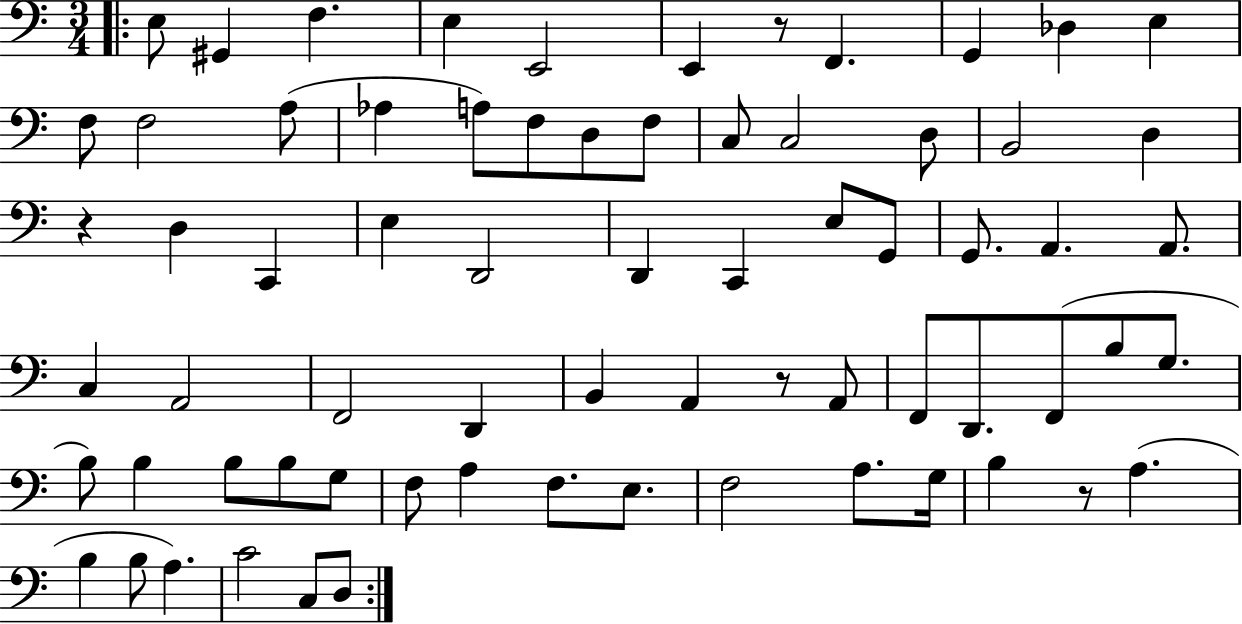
{
  \clef bass
  \numericTimeSignature
  \time 3/4
  \key c \major
  \repeat volta 2 { \bar ".|:" e8 gis,4 f4. | e4 e,2 | e,4 r8 f,4. | g,4 des4 e4 | \break f8 f2 a8( | aes4 a8) f8 d8 f8 | c8 c2 d8 | b,2 d4 | \break r4 d4 c,4 | e4 d,2 | d,4 c,4 e8 g,8 | g,8. a,4. a,8. | \break c4 a,2 | f,2 d,4 | b,4 a,4 r8 a,8 | f,8 d,8. f,8( b8 g8. | \break b8) b4 b8 b8 g8 | f8 a4 f8. e8. | f2 a8. g16 | b4 r8 a4.( | \break b4 b8 a4.) | c'2 c8 d8 | }
}